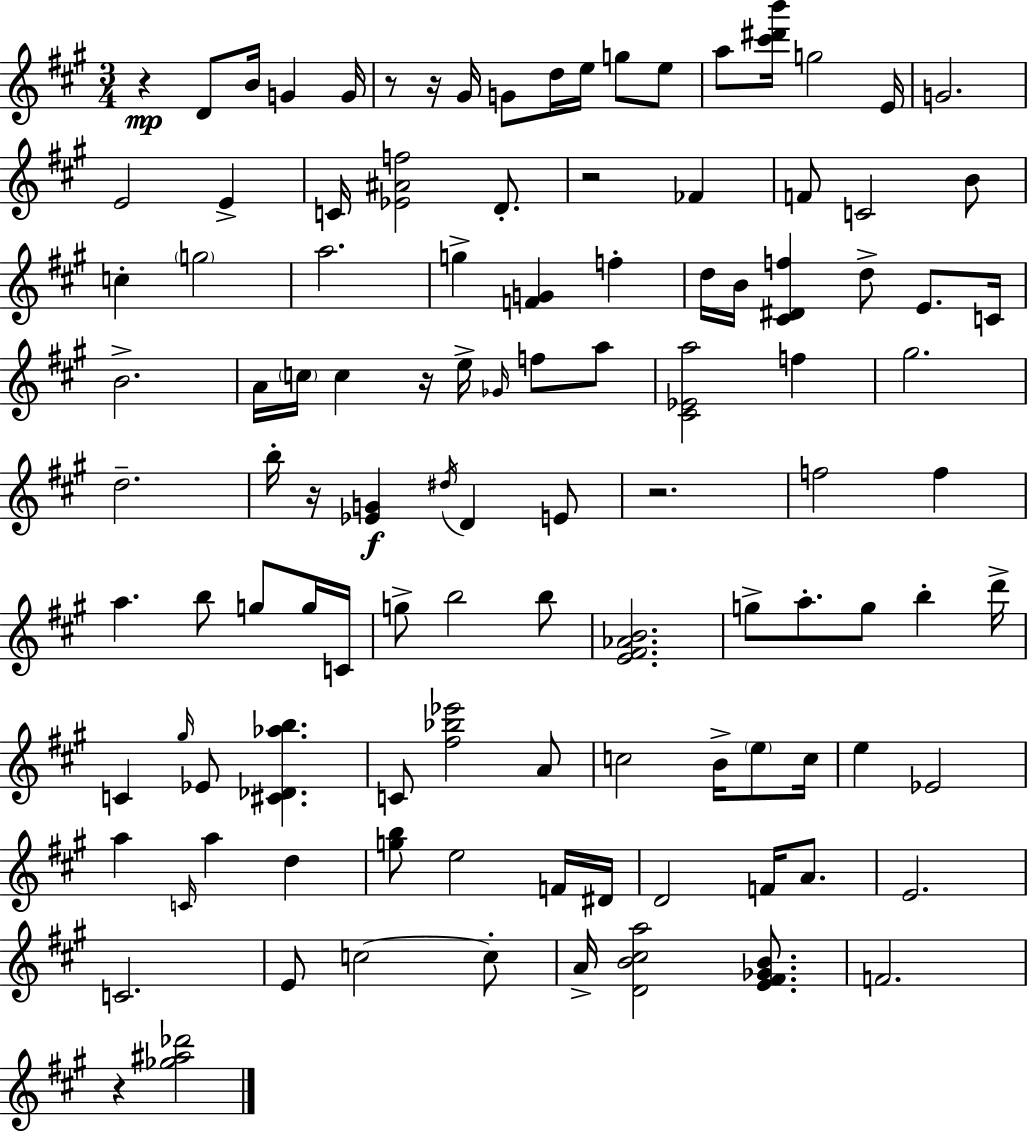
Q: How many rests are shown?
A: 8